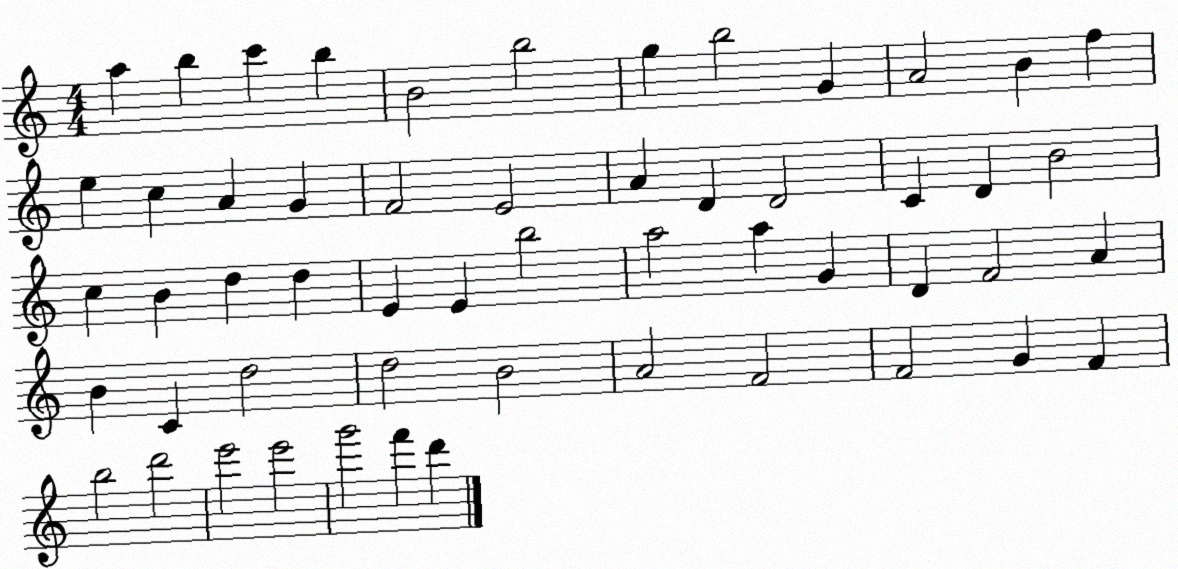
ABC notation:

X:1
T:
M:4/4
L:1/8
K:C
a2 b2 c'2 b2 | B4 b4 | g2 b4 G2 | A4 B2 f2 |
e2 c2 A2 G2 | F4 E4 | A2 D2 D4 | C2 D2 B4 |
c2 B2 d2 d2 | E2 E2 b4 | a4 a2 G2 | D2 F4 A2 |
B2 C2 d4 | d4 B4 | A4 F4 | F4 G2 F2 |
b4 d'4 | e'4 e'4 | g'4 f'2 d'2 |]